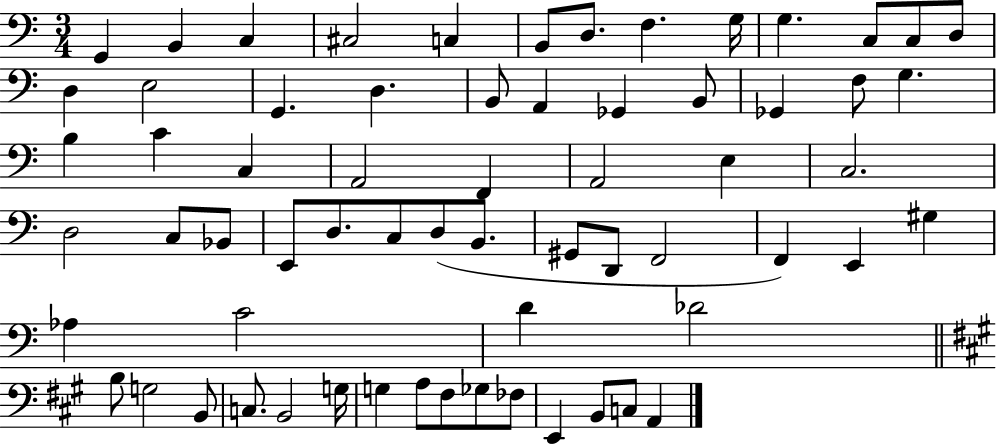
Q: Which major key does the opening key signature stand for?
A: C major